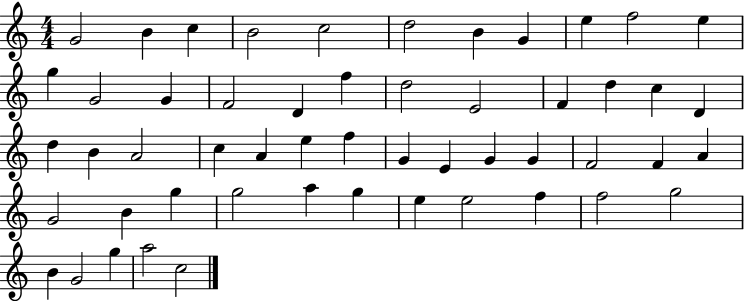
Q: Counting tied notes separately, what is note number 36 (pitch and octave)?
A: F4